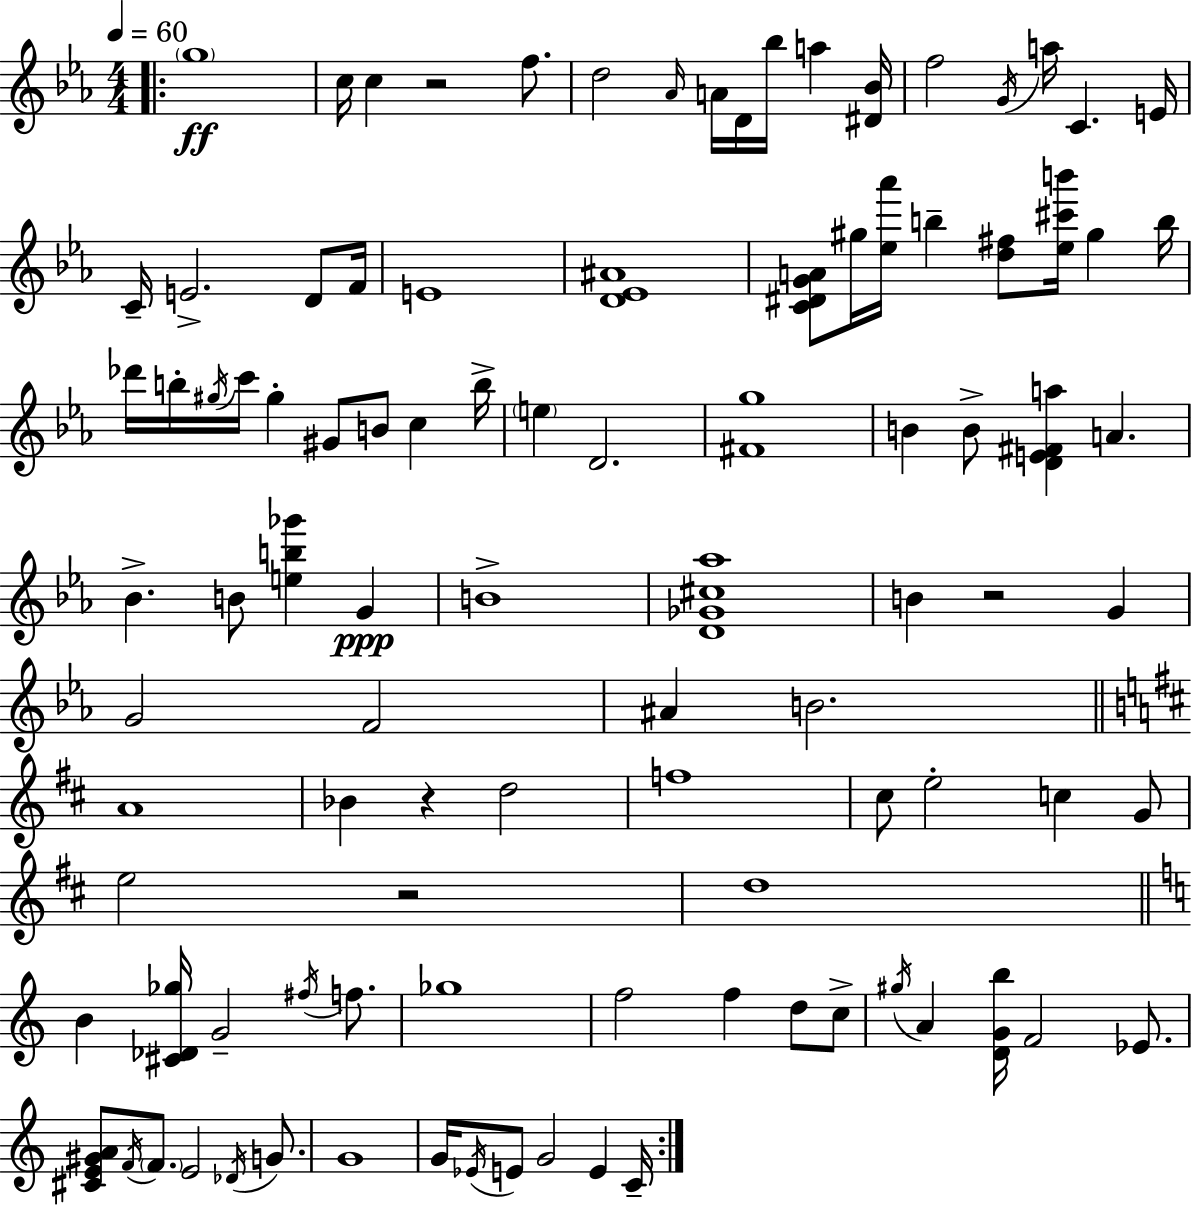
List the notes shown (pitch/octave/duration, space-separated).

G5/w C5/s C5/q R/h F5/e. D5/h {Ab4/s} A4/s D4/s Bb5/s A5/q [D#4,Bb4]/s F5/h {G4/s} A5/s C4/q. E4/s C4/s E4/h. D4/e F4/s E4/w [D4,Eb4,A#4]/w [C4,D#4,G4,A4]/e G#5/s [Eb5,Ab6]/s B5/q [D5,F#5]/e [Eb5,C#6,B6]/s G#5/q B5/s Db6/s B5/s {G#5/s} C6/s G#5/q G#4/e B4/e C5/q B5/s E5/q D4/h. [F#4,G5]/w B4/q B4/e [D4,E4,F#4,A5]/q A4/q. Bb4/q. B4/e [E5,B5,Gb6]/q G4/q B4/w [D4,Gb4,C#5,Ab5]/w B4/q R/h G4/q G4/h F4/h A#4/q B4/h. A4/w Bb4/q R/q D5/h F5/w C#5/e E5/h C5/q G4/e E5/h R/h D5/w B4/q [C#4,Db4,Gb5]/s G4/h {F#5/s} F5/e. Gb5/w F5/h F5/q D5/e C5/e {G#5/s} A4/q [D4,G4,B5]/s F4/h Eb4/e. [C#4,E4,G#4,A4]/e {F4/s} F4/e. E4/h {Db4/s} G4/e. G4/w G4/s {Eb4/s} E4/e G4/h E4/q C4/s